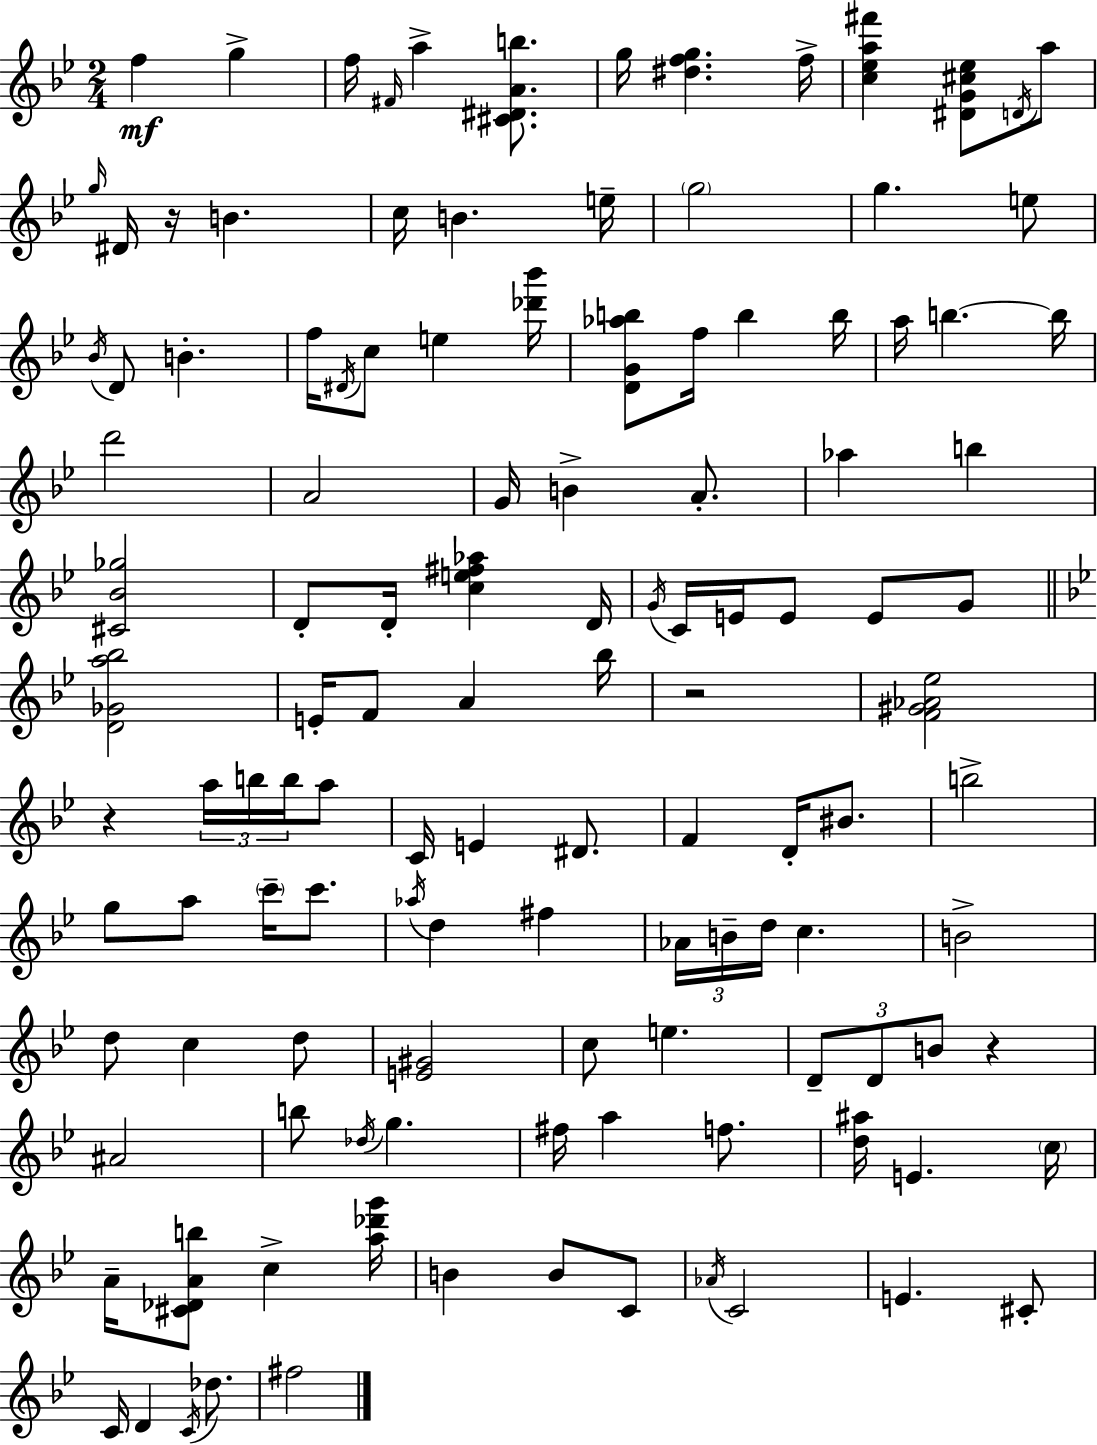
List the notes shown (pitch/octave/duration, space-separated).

F5/q G5/q F5/s {F#4/s} A5/q [C#4,D#4,A4,B5]/e. G5/s [D#5,F5,G5]/q. F5/s [C5,Eb5,A5,F#6]/q [D#4,G4,C#5,Eb5]/e {D4/s} A5/e {G5/s} D#4/s R/s B4/q. C5/s B4/q. E5/s G5/h G5/q. E5/e {Bb4/s} D4/e B4/q. F5/s {D#4/s} C5/e E5/q [Db6,Bb6]/s [D4,G4,Ab5,B5]/e F5/s B5/q B5/s A5/s B5/q. B5/s D6/h A4/h G4/s B4/q A4/e. Ab5/q B5/q [C#4,Bb4,Gb5]/h D4/e D4/s [C5,E5,F#5,Ab5]/q D4/s {G4/s} C4/s E4/s E4/e E4/e G4/e [D4,Gb4,A5,Bb5]/h E4/s F4/e A4/q Bb5/s R/h [F4,G#4,Ab4,Eb5]/h R/q 3(A5/s B5/s B5/s) A5/e C4/s E4/q D#4/e. F4/q D4/s B#4/e. B5/h G5/e A5/e C6/s C6/e. {Ab5/s} D5/q F#5/q 3(Ab4/s B4/s D5/s) C5/q. B4/h D5/e C5/q D5/e [E4,G#4]/h C5/e E5/q. 3(D4/e D4/e B4/e) R/q A#4/h B5/e {Db5/s} G5/q. F#5/s A5/q F5/e. [D5,A#5]/s E4/q. C5/s A4/s [C#4,Db4,A4,B5]/e C5/q [A5,Db6,G6]/s B4/q B4/e C4/e {Ab4/s} C4/h E4/q. C#4/e C4/s D4/q {C4/s} Db5/e. F#5/h